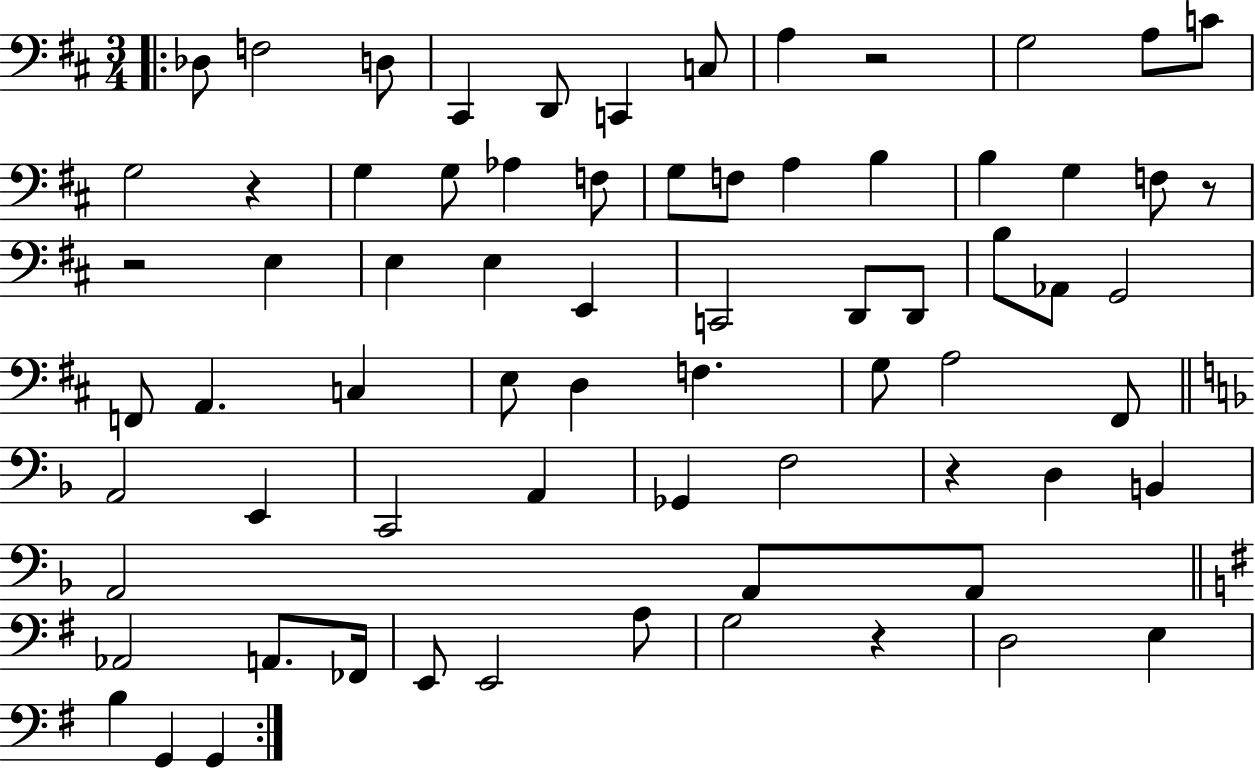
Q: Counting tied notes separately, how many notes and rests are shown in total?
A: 71